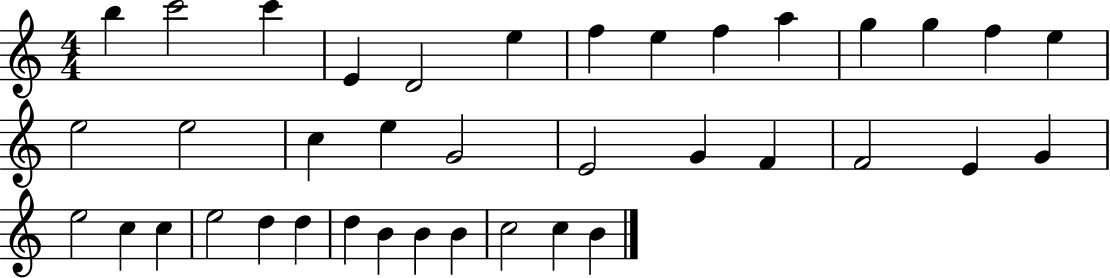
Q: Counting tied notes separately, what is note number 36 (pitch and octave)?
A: C5